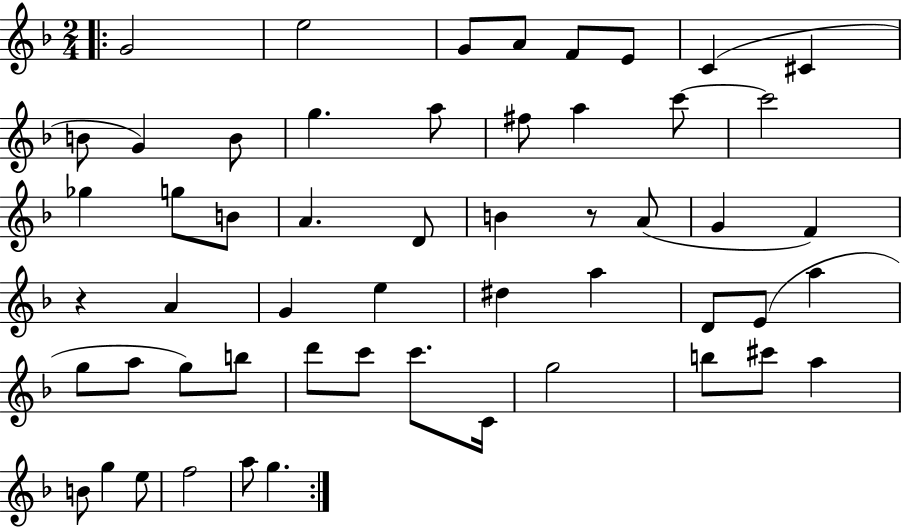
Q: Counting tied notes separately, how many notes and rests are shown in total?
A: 54